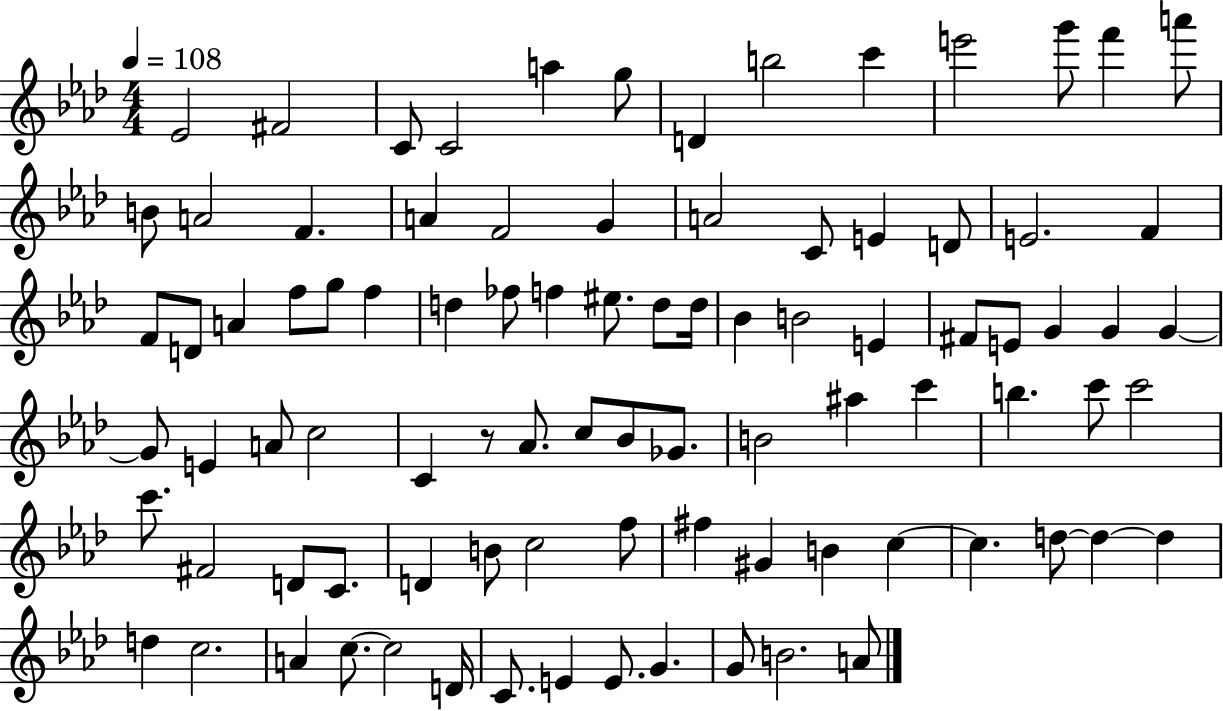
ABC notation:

X:1
T:
M:4/4
L:1/8
Q:1/4=108
K:Ab
E4 ^F4 | C C4 =a2 g | =D2 =b4 c'2 | =e'4 g' f'2 =a' |
=B =A4 F3 | =A2 F4 G2 | =A4 C =E2 =D | =E6 F2 |
F =D =A2 f g f2 | =d2 _f =f2 ^e3/2 =d =d/2 | B2 =B4 =E2 | ^F =E G2 G2 G2- |
G =E2 =A c4 | C2 z A3/2 c B _G3/2 | =B4 ^a2 c'2 | =b3 c' c'4 |
c'3/2 ^F4 =D C3/2 | =D2 =B c4 f | ^f2 ^G2 =B2 c2- | c3 =d- =d2- =d2 |
=d2 c6 | =A2 c3/2- c4 =D/2 | C3/2 =E2 =E3/2 G3 | G =B6 =A |]